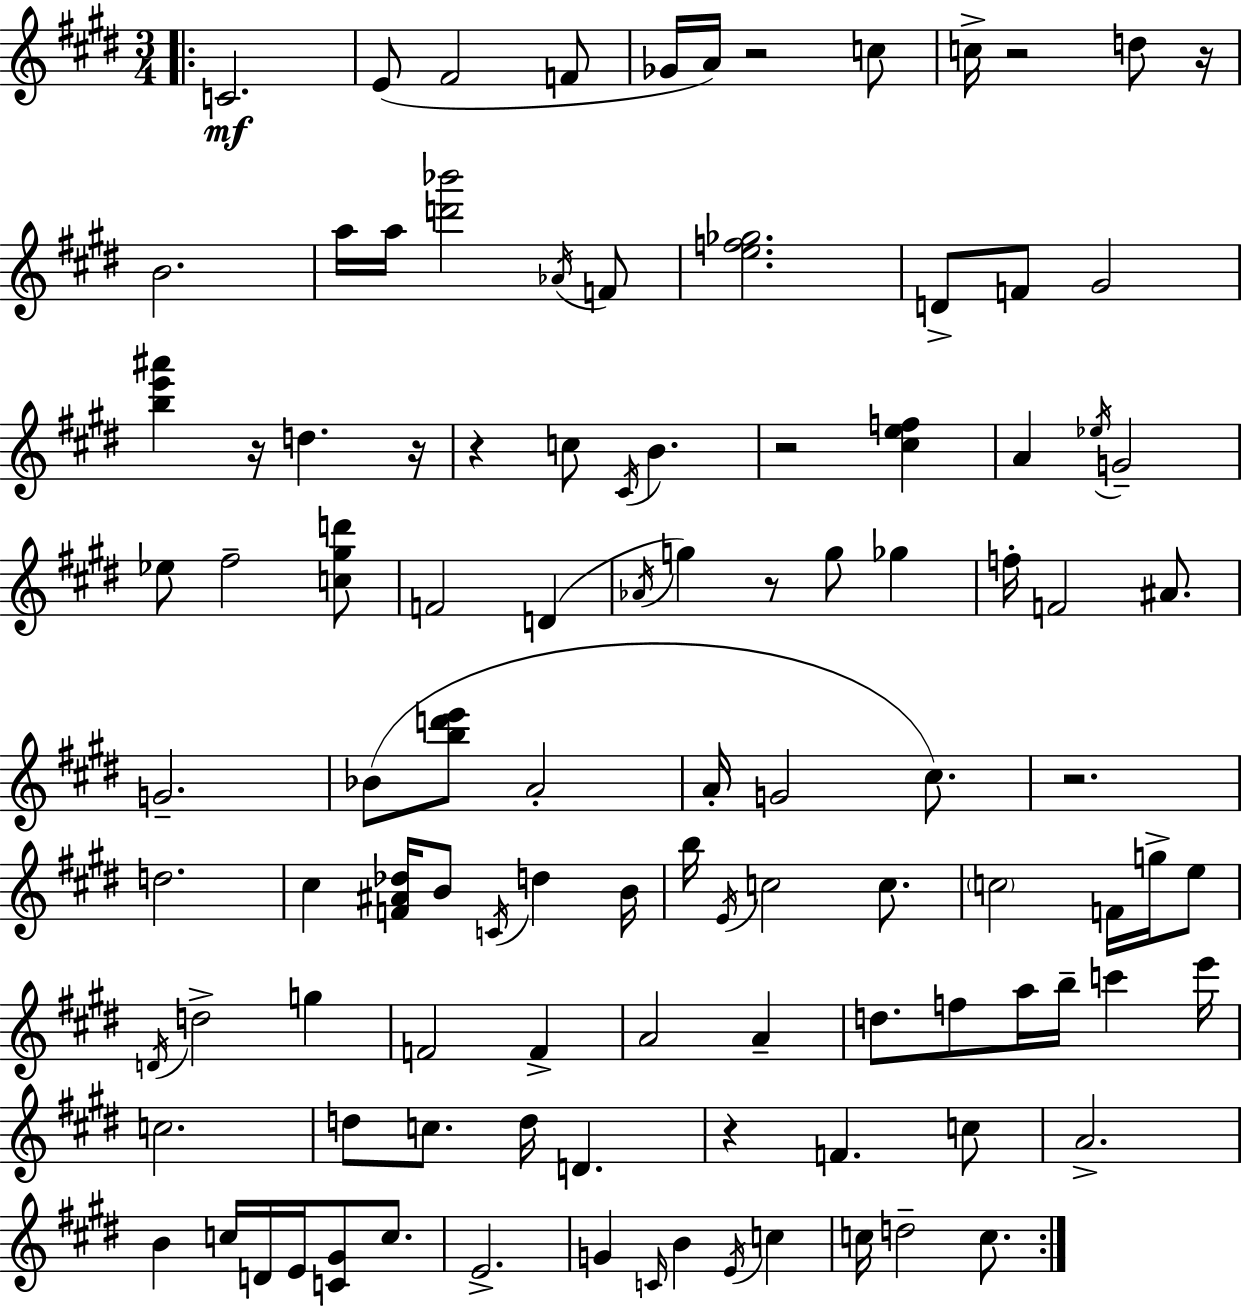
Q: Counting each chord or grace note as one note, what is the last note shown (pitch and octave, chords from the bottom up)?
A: C5